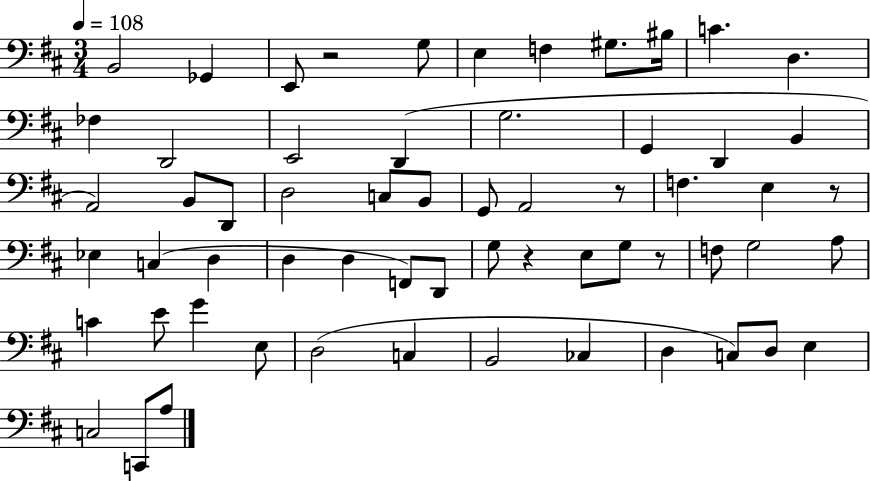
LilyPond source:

{
  \clef bass
  \numericTimeSignature
  \time 3/4
  \key d \major
  \tempo 4 = 108
  b,2 ges,4 | e,8 r2 g8 | e4 f4 gis8. bis16 | c'4. d4. | \break fes4 d,2 | e,2 d,4( | g2. | g,4 d,4 b,4 | \break a,2) b,8 d,8 | d2 c8 b,8 | g,8 a,2 r8 | f4. e4 r8 | \break ees4 c4( d4 | d4 d4 f,8) d,8 | g8 r4 e8 g8 r8 | f8 g2 a8 | \break c'4 e'8 g'4 e8 | d2( c4 | b,2 ces4 | d4 c8) d8 e4 | \break c2 c,8 a8 | \bar "|."
}